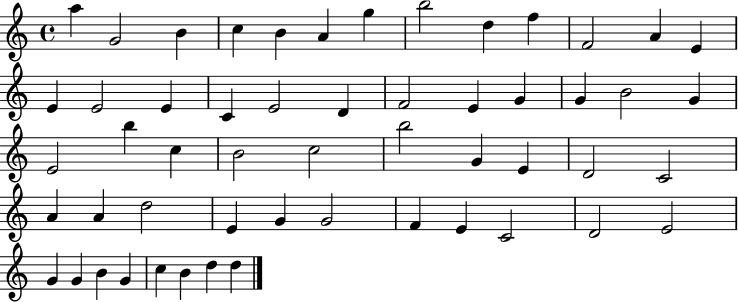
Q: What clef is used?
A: treble